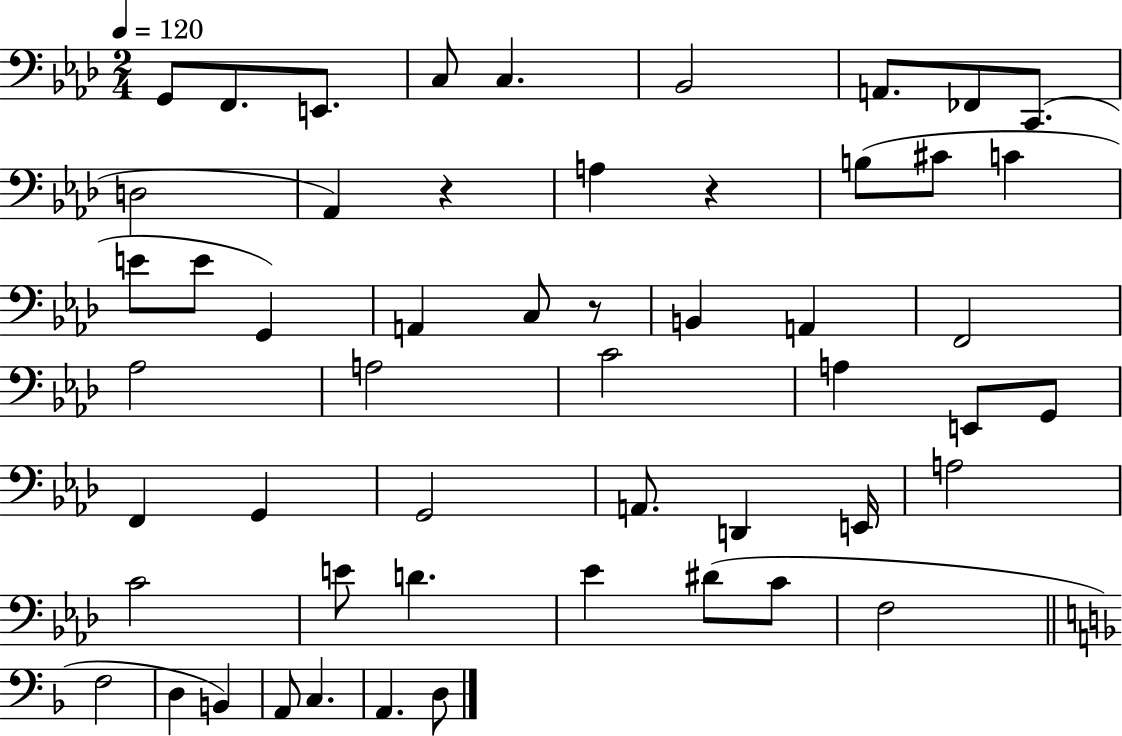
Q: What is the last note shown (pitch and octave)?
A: D3